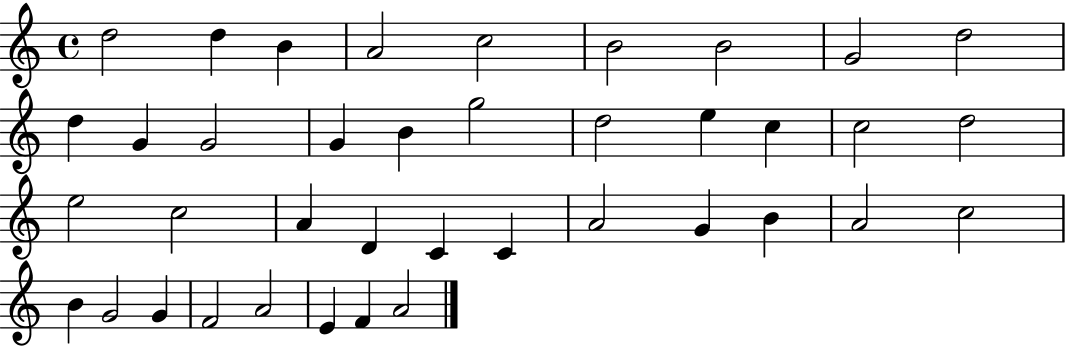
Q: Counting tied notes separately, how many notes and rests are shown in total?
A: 39